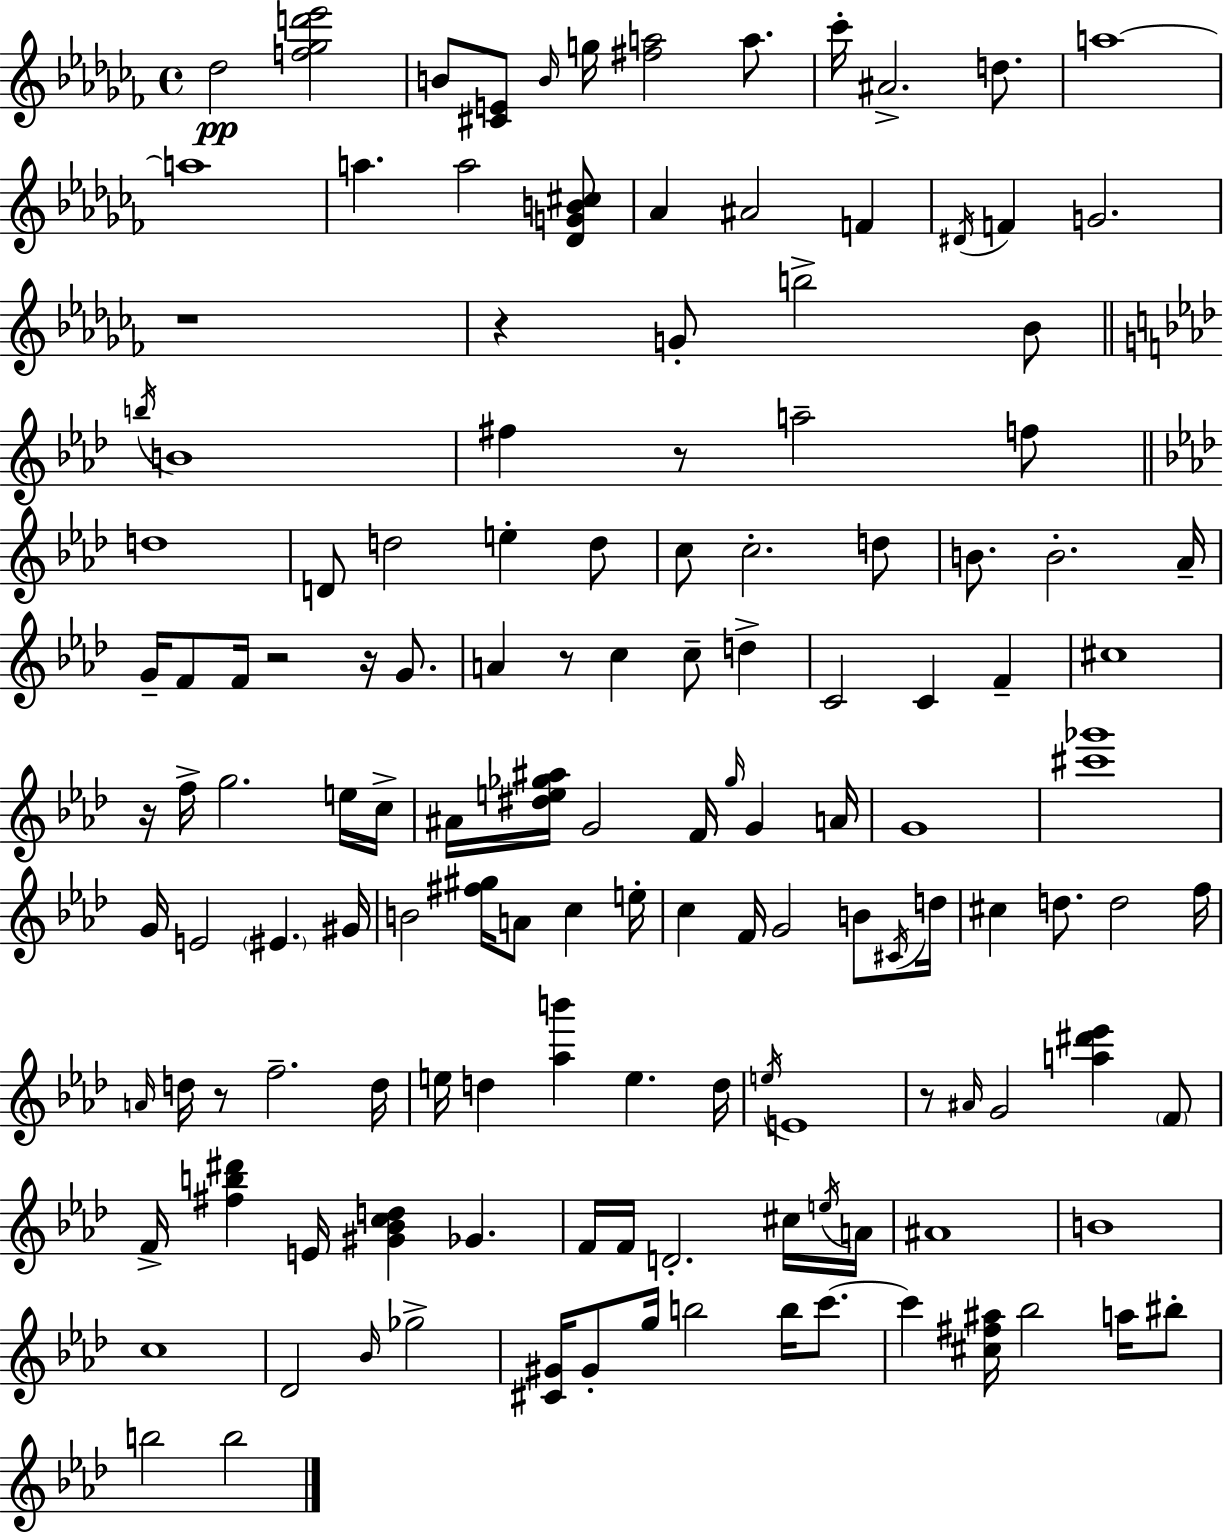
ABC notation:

X:1
T:
M:C
L:1/8
K:Abm
!pp!d4 [=fg=d'e']4 | =B [^C=E] {=B/2} =g/2 [^f=a]4 =a3/2 | .c'/2 !accent!^A6 =d3/2 | =a8- |
=a8 | =a3 =a4 [D=G=B^c] | A2 ^A4 =F2 | {/^D/2} =F2 =G6 |
z8 | z2 .=G !accent!=b4 _B ||
K:Ab
{/=b/2} =B8 | ^f2 z !tenuto!=a4 =f ||
K:Fm
=d8 | =D =d4 .=e2 =d | c .c6 =d | =B3/2 .=B6 !tenuto!A/2 |
!tenuto!G/2 F F/2 z4 z/2 G3/2 | =A2 z c2 !tenuto!c !accent!=d2 | C4 C2 !tenuto!F2 | ^c8 |
z/2 !accent!f/2 g6 =e/2 !accent!c/2 | ^A/2 [^d=e_g^a]/2 =G4 F/2 {_g/2} =G2 =A/2 | G8 | [^c'_g']8 |
G/2 =E4 ^E3 ^G/2 | =B4 [^f^g]/2 =A c2 .=e/2 | c2 F/2 G4 =B {/^C/2} =d/2 | ^c2 =d3/2 =d4 f/2 |
{=A/2} =d/2 z !tenuto!f6 =d/2 | =e/2 =d2 [a=b']2 =e3 =d/2 | {/=e/2} =E8 | z {^A/2} G4 [=a^d'e']2 F |
!accent!F/2 [^f=b^d']2 =E/2 [^G_Bc=d]2 _G3 | F/2 F/2 .=D6 ^c/2 {/=e/2} =A/2 | ^A8 | =B8 |
c8 | D4 {B/2} !accent!_g4 | [^C^G]/2 .^G =g/2 =b4 =b/2 =c'3/2- | c'2 [^c^f^a]/2 b4 =a/2 .^b |
=b4 =b4 |]